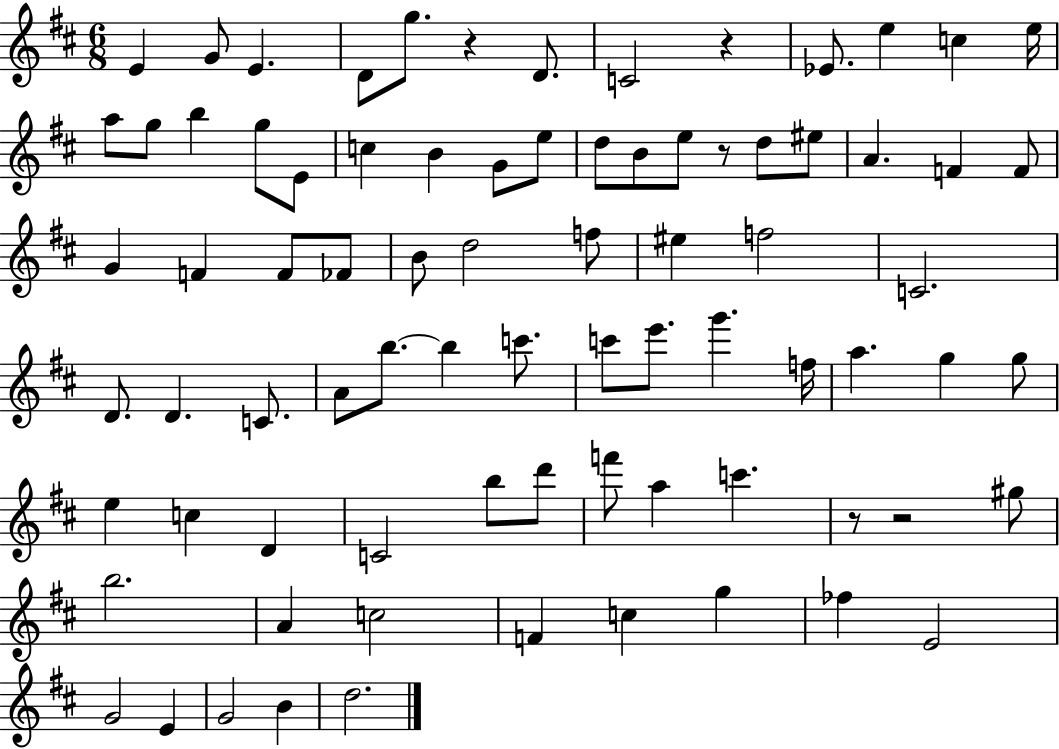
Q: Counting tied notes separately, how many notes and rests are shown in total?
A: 80